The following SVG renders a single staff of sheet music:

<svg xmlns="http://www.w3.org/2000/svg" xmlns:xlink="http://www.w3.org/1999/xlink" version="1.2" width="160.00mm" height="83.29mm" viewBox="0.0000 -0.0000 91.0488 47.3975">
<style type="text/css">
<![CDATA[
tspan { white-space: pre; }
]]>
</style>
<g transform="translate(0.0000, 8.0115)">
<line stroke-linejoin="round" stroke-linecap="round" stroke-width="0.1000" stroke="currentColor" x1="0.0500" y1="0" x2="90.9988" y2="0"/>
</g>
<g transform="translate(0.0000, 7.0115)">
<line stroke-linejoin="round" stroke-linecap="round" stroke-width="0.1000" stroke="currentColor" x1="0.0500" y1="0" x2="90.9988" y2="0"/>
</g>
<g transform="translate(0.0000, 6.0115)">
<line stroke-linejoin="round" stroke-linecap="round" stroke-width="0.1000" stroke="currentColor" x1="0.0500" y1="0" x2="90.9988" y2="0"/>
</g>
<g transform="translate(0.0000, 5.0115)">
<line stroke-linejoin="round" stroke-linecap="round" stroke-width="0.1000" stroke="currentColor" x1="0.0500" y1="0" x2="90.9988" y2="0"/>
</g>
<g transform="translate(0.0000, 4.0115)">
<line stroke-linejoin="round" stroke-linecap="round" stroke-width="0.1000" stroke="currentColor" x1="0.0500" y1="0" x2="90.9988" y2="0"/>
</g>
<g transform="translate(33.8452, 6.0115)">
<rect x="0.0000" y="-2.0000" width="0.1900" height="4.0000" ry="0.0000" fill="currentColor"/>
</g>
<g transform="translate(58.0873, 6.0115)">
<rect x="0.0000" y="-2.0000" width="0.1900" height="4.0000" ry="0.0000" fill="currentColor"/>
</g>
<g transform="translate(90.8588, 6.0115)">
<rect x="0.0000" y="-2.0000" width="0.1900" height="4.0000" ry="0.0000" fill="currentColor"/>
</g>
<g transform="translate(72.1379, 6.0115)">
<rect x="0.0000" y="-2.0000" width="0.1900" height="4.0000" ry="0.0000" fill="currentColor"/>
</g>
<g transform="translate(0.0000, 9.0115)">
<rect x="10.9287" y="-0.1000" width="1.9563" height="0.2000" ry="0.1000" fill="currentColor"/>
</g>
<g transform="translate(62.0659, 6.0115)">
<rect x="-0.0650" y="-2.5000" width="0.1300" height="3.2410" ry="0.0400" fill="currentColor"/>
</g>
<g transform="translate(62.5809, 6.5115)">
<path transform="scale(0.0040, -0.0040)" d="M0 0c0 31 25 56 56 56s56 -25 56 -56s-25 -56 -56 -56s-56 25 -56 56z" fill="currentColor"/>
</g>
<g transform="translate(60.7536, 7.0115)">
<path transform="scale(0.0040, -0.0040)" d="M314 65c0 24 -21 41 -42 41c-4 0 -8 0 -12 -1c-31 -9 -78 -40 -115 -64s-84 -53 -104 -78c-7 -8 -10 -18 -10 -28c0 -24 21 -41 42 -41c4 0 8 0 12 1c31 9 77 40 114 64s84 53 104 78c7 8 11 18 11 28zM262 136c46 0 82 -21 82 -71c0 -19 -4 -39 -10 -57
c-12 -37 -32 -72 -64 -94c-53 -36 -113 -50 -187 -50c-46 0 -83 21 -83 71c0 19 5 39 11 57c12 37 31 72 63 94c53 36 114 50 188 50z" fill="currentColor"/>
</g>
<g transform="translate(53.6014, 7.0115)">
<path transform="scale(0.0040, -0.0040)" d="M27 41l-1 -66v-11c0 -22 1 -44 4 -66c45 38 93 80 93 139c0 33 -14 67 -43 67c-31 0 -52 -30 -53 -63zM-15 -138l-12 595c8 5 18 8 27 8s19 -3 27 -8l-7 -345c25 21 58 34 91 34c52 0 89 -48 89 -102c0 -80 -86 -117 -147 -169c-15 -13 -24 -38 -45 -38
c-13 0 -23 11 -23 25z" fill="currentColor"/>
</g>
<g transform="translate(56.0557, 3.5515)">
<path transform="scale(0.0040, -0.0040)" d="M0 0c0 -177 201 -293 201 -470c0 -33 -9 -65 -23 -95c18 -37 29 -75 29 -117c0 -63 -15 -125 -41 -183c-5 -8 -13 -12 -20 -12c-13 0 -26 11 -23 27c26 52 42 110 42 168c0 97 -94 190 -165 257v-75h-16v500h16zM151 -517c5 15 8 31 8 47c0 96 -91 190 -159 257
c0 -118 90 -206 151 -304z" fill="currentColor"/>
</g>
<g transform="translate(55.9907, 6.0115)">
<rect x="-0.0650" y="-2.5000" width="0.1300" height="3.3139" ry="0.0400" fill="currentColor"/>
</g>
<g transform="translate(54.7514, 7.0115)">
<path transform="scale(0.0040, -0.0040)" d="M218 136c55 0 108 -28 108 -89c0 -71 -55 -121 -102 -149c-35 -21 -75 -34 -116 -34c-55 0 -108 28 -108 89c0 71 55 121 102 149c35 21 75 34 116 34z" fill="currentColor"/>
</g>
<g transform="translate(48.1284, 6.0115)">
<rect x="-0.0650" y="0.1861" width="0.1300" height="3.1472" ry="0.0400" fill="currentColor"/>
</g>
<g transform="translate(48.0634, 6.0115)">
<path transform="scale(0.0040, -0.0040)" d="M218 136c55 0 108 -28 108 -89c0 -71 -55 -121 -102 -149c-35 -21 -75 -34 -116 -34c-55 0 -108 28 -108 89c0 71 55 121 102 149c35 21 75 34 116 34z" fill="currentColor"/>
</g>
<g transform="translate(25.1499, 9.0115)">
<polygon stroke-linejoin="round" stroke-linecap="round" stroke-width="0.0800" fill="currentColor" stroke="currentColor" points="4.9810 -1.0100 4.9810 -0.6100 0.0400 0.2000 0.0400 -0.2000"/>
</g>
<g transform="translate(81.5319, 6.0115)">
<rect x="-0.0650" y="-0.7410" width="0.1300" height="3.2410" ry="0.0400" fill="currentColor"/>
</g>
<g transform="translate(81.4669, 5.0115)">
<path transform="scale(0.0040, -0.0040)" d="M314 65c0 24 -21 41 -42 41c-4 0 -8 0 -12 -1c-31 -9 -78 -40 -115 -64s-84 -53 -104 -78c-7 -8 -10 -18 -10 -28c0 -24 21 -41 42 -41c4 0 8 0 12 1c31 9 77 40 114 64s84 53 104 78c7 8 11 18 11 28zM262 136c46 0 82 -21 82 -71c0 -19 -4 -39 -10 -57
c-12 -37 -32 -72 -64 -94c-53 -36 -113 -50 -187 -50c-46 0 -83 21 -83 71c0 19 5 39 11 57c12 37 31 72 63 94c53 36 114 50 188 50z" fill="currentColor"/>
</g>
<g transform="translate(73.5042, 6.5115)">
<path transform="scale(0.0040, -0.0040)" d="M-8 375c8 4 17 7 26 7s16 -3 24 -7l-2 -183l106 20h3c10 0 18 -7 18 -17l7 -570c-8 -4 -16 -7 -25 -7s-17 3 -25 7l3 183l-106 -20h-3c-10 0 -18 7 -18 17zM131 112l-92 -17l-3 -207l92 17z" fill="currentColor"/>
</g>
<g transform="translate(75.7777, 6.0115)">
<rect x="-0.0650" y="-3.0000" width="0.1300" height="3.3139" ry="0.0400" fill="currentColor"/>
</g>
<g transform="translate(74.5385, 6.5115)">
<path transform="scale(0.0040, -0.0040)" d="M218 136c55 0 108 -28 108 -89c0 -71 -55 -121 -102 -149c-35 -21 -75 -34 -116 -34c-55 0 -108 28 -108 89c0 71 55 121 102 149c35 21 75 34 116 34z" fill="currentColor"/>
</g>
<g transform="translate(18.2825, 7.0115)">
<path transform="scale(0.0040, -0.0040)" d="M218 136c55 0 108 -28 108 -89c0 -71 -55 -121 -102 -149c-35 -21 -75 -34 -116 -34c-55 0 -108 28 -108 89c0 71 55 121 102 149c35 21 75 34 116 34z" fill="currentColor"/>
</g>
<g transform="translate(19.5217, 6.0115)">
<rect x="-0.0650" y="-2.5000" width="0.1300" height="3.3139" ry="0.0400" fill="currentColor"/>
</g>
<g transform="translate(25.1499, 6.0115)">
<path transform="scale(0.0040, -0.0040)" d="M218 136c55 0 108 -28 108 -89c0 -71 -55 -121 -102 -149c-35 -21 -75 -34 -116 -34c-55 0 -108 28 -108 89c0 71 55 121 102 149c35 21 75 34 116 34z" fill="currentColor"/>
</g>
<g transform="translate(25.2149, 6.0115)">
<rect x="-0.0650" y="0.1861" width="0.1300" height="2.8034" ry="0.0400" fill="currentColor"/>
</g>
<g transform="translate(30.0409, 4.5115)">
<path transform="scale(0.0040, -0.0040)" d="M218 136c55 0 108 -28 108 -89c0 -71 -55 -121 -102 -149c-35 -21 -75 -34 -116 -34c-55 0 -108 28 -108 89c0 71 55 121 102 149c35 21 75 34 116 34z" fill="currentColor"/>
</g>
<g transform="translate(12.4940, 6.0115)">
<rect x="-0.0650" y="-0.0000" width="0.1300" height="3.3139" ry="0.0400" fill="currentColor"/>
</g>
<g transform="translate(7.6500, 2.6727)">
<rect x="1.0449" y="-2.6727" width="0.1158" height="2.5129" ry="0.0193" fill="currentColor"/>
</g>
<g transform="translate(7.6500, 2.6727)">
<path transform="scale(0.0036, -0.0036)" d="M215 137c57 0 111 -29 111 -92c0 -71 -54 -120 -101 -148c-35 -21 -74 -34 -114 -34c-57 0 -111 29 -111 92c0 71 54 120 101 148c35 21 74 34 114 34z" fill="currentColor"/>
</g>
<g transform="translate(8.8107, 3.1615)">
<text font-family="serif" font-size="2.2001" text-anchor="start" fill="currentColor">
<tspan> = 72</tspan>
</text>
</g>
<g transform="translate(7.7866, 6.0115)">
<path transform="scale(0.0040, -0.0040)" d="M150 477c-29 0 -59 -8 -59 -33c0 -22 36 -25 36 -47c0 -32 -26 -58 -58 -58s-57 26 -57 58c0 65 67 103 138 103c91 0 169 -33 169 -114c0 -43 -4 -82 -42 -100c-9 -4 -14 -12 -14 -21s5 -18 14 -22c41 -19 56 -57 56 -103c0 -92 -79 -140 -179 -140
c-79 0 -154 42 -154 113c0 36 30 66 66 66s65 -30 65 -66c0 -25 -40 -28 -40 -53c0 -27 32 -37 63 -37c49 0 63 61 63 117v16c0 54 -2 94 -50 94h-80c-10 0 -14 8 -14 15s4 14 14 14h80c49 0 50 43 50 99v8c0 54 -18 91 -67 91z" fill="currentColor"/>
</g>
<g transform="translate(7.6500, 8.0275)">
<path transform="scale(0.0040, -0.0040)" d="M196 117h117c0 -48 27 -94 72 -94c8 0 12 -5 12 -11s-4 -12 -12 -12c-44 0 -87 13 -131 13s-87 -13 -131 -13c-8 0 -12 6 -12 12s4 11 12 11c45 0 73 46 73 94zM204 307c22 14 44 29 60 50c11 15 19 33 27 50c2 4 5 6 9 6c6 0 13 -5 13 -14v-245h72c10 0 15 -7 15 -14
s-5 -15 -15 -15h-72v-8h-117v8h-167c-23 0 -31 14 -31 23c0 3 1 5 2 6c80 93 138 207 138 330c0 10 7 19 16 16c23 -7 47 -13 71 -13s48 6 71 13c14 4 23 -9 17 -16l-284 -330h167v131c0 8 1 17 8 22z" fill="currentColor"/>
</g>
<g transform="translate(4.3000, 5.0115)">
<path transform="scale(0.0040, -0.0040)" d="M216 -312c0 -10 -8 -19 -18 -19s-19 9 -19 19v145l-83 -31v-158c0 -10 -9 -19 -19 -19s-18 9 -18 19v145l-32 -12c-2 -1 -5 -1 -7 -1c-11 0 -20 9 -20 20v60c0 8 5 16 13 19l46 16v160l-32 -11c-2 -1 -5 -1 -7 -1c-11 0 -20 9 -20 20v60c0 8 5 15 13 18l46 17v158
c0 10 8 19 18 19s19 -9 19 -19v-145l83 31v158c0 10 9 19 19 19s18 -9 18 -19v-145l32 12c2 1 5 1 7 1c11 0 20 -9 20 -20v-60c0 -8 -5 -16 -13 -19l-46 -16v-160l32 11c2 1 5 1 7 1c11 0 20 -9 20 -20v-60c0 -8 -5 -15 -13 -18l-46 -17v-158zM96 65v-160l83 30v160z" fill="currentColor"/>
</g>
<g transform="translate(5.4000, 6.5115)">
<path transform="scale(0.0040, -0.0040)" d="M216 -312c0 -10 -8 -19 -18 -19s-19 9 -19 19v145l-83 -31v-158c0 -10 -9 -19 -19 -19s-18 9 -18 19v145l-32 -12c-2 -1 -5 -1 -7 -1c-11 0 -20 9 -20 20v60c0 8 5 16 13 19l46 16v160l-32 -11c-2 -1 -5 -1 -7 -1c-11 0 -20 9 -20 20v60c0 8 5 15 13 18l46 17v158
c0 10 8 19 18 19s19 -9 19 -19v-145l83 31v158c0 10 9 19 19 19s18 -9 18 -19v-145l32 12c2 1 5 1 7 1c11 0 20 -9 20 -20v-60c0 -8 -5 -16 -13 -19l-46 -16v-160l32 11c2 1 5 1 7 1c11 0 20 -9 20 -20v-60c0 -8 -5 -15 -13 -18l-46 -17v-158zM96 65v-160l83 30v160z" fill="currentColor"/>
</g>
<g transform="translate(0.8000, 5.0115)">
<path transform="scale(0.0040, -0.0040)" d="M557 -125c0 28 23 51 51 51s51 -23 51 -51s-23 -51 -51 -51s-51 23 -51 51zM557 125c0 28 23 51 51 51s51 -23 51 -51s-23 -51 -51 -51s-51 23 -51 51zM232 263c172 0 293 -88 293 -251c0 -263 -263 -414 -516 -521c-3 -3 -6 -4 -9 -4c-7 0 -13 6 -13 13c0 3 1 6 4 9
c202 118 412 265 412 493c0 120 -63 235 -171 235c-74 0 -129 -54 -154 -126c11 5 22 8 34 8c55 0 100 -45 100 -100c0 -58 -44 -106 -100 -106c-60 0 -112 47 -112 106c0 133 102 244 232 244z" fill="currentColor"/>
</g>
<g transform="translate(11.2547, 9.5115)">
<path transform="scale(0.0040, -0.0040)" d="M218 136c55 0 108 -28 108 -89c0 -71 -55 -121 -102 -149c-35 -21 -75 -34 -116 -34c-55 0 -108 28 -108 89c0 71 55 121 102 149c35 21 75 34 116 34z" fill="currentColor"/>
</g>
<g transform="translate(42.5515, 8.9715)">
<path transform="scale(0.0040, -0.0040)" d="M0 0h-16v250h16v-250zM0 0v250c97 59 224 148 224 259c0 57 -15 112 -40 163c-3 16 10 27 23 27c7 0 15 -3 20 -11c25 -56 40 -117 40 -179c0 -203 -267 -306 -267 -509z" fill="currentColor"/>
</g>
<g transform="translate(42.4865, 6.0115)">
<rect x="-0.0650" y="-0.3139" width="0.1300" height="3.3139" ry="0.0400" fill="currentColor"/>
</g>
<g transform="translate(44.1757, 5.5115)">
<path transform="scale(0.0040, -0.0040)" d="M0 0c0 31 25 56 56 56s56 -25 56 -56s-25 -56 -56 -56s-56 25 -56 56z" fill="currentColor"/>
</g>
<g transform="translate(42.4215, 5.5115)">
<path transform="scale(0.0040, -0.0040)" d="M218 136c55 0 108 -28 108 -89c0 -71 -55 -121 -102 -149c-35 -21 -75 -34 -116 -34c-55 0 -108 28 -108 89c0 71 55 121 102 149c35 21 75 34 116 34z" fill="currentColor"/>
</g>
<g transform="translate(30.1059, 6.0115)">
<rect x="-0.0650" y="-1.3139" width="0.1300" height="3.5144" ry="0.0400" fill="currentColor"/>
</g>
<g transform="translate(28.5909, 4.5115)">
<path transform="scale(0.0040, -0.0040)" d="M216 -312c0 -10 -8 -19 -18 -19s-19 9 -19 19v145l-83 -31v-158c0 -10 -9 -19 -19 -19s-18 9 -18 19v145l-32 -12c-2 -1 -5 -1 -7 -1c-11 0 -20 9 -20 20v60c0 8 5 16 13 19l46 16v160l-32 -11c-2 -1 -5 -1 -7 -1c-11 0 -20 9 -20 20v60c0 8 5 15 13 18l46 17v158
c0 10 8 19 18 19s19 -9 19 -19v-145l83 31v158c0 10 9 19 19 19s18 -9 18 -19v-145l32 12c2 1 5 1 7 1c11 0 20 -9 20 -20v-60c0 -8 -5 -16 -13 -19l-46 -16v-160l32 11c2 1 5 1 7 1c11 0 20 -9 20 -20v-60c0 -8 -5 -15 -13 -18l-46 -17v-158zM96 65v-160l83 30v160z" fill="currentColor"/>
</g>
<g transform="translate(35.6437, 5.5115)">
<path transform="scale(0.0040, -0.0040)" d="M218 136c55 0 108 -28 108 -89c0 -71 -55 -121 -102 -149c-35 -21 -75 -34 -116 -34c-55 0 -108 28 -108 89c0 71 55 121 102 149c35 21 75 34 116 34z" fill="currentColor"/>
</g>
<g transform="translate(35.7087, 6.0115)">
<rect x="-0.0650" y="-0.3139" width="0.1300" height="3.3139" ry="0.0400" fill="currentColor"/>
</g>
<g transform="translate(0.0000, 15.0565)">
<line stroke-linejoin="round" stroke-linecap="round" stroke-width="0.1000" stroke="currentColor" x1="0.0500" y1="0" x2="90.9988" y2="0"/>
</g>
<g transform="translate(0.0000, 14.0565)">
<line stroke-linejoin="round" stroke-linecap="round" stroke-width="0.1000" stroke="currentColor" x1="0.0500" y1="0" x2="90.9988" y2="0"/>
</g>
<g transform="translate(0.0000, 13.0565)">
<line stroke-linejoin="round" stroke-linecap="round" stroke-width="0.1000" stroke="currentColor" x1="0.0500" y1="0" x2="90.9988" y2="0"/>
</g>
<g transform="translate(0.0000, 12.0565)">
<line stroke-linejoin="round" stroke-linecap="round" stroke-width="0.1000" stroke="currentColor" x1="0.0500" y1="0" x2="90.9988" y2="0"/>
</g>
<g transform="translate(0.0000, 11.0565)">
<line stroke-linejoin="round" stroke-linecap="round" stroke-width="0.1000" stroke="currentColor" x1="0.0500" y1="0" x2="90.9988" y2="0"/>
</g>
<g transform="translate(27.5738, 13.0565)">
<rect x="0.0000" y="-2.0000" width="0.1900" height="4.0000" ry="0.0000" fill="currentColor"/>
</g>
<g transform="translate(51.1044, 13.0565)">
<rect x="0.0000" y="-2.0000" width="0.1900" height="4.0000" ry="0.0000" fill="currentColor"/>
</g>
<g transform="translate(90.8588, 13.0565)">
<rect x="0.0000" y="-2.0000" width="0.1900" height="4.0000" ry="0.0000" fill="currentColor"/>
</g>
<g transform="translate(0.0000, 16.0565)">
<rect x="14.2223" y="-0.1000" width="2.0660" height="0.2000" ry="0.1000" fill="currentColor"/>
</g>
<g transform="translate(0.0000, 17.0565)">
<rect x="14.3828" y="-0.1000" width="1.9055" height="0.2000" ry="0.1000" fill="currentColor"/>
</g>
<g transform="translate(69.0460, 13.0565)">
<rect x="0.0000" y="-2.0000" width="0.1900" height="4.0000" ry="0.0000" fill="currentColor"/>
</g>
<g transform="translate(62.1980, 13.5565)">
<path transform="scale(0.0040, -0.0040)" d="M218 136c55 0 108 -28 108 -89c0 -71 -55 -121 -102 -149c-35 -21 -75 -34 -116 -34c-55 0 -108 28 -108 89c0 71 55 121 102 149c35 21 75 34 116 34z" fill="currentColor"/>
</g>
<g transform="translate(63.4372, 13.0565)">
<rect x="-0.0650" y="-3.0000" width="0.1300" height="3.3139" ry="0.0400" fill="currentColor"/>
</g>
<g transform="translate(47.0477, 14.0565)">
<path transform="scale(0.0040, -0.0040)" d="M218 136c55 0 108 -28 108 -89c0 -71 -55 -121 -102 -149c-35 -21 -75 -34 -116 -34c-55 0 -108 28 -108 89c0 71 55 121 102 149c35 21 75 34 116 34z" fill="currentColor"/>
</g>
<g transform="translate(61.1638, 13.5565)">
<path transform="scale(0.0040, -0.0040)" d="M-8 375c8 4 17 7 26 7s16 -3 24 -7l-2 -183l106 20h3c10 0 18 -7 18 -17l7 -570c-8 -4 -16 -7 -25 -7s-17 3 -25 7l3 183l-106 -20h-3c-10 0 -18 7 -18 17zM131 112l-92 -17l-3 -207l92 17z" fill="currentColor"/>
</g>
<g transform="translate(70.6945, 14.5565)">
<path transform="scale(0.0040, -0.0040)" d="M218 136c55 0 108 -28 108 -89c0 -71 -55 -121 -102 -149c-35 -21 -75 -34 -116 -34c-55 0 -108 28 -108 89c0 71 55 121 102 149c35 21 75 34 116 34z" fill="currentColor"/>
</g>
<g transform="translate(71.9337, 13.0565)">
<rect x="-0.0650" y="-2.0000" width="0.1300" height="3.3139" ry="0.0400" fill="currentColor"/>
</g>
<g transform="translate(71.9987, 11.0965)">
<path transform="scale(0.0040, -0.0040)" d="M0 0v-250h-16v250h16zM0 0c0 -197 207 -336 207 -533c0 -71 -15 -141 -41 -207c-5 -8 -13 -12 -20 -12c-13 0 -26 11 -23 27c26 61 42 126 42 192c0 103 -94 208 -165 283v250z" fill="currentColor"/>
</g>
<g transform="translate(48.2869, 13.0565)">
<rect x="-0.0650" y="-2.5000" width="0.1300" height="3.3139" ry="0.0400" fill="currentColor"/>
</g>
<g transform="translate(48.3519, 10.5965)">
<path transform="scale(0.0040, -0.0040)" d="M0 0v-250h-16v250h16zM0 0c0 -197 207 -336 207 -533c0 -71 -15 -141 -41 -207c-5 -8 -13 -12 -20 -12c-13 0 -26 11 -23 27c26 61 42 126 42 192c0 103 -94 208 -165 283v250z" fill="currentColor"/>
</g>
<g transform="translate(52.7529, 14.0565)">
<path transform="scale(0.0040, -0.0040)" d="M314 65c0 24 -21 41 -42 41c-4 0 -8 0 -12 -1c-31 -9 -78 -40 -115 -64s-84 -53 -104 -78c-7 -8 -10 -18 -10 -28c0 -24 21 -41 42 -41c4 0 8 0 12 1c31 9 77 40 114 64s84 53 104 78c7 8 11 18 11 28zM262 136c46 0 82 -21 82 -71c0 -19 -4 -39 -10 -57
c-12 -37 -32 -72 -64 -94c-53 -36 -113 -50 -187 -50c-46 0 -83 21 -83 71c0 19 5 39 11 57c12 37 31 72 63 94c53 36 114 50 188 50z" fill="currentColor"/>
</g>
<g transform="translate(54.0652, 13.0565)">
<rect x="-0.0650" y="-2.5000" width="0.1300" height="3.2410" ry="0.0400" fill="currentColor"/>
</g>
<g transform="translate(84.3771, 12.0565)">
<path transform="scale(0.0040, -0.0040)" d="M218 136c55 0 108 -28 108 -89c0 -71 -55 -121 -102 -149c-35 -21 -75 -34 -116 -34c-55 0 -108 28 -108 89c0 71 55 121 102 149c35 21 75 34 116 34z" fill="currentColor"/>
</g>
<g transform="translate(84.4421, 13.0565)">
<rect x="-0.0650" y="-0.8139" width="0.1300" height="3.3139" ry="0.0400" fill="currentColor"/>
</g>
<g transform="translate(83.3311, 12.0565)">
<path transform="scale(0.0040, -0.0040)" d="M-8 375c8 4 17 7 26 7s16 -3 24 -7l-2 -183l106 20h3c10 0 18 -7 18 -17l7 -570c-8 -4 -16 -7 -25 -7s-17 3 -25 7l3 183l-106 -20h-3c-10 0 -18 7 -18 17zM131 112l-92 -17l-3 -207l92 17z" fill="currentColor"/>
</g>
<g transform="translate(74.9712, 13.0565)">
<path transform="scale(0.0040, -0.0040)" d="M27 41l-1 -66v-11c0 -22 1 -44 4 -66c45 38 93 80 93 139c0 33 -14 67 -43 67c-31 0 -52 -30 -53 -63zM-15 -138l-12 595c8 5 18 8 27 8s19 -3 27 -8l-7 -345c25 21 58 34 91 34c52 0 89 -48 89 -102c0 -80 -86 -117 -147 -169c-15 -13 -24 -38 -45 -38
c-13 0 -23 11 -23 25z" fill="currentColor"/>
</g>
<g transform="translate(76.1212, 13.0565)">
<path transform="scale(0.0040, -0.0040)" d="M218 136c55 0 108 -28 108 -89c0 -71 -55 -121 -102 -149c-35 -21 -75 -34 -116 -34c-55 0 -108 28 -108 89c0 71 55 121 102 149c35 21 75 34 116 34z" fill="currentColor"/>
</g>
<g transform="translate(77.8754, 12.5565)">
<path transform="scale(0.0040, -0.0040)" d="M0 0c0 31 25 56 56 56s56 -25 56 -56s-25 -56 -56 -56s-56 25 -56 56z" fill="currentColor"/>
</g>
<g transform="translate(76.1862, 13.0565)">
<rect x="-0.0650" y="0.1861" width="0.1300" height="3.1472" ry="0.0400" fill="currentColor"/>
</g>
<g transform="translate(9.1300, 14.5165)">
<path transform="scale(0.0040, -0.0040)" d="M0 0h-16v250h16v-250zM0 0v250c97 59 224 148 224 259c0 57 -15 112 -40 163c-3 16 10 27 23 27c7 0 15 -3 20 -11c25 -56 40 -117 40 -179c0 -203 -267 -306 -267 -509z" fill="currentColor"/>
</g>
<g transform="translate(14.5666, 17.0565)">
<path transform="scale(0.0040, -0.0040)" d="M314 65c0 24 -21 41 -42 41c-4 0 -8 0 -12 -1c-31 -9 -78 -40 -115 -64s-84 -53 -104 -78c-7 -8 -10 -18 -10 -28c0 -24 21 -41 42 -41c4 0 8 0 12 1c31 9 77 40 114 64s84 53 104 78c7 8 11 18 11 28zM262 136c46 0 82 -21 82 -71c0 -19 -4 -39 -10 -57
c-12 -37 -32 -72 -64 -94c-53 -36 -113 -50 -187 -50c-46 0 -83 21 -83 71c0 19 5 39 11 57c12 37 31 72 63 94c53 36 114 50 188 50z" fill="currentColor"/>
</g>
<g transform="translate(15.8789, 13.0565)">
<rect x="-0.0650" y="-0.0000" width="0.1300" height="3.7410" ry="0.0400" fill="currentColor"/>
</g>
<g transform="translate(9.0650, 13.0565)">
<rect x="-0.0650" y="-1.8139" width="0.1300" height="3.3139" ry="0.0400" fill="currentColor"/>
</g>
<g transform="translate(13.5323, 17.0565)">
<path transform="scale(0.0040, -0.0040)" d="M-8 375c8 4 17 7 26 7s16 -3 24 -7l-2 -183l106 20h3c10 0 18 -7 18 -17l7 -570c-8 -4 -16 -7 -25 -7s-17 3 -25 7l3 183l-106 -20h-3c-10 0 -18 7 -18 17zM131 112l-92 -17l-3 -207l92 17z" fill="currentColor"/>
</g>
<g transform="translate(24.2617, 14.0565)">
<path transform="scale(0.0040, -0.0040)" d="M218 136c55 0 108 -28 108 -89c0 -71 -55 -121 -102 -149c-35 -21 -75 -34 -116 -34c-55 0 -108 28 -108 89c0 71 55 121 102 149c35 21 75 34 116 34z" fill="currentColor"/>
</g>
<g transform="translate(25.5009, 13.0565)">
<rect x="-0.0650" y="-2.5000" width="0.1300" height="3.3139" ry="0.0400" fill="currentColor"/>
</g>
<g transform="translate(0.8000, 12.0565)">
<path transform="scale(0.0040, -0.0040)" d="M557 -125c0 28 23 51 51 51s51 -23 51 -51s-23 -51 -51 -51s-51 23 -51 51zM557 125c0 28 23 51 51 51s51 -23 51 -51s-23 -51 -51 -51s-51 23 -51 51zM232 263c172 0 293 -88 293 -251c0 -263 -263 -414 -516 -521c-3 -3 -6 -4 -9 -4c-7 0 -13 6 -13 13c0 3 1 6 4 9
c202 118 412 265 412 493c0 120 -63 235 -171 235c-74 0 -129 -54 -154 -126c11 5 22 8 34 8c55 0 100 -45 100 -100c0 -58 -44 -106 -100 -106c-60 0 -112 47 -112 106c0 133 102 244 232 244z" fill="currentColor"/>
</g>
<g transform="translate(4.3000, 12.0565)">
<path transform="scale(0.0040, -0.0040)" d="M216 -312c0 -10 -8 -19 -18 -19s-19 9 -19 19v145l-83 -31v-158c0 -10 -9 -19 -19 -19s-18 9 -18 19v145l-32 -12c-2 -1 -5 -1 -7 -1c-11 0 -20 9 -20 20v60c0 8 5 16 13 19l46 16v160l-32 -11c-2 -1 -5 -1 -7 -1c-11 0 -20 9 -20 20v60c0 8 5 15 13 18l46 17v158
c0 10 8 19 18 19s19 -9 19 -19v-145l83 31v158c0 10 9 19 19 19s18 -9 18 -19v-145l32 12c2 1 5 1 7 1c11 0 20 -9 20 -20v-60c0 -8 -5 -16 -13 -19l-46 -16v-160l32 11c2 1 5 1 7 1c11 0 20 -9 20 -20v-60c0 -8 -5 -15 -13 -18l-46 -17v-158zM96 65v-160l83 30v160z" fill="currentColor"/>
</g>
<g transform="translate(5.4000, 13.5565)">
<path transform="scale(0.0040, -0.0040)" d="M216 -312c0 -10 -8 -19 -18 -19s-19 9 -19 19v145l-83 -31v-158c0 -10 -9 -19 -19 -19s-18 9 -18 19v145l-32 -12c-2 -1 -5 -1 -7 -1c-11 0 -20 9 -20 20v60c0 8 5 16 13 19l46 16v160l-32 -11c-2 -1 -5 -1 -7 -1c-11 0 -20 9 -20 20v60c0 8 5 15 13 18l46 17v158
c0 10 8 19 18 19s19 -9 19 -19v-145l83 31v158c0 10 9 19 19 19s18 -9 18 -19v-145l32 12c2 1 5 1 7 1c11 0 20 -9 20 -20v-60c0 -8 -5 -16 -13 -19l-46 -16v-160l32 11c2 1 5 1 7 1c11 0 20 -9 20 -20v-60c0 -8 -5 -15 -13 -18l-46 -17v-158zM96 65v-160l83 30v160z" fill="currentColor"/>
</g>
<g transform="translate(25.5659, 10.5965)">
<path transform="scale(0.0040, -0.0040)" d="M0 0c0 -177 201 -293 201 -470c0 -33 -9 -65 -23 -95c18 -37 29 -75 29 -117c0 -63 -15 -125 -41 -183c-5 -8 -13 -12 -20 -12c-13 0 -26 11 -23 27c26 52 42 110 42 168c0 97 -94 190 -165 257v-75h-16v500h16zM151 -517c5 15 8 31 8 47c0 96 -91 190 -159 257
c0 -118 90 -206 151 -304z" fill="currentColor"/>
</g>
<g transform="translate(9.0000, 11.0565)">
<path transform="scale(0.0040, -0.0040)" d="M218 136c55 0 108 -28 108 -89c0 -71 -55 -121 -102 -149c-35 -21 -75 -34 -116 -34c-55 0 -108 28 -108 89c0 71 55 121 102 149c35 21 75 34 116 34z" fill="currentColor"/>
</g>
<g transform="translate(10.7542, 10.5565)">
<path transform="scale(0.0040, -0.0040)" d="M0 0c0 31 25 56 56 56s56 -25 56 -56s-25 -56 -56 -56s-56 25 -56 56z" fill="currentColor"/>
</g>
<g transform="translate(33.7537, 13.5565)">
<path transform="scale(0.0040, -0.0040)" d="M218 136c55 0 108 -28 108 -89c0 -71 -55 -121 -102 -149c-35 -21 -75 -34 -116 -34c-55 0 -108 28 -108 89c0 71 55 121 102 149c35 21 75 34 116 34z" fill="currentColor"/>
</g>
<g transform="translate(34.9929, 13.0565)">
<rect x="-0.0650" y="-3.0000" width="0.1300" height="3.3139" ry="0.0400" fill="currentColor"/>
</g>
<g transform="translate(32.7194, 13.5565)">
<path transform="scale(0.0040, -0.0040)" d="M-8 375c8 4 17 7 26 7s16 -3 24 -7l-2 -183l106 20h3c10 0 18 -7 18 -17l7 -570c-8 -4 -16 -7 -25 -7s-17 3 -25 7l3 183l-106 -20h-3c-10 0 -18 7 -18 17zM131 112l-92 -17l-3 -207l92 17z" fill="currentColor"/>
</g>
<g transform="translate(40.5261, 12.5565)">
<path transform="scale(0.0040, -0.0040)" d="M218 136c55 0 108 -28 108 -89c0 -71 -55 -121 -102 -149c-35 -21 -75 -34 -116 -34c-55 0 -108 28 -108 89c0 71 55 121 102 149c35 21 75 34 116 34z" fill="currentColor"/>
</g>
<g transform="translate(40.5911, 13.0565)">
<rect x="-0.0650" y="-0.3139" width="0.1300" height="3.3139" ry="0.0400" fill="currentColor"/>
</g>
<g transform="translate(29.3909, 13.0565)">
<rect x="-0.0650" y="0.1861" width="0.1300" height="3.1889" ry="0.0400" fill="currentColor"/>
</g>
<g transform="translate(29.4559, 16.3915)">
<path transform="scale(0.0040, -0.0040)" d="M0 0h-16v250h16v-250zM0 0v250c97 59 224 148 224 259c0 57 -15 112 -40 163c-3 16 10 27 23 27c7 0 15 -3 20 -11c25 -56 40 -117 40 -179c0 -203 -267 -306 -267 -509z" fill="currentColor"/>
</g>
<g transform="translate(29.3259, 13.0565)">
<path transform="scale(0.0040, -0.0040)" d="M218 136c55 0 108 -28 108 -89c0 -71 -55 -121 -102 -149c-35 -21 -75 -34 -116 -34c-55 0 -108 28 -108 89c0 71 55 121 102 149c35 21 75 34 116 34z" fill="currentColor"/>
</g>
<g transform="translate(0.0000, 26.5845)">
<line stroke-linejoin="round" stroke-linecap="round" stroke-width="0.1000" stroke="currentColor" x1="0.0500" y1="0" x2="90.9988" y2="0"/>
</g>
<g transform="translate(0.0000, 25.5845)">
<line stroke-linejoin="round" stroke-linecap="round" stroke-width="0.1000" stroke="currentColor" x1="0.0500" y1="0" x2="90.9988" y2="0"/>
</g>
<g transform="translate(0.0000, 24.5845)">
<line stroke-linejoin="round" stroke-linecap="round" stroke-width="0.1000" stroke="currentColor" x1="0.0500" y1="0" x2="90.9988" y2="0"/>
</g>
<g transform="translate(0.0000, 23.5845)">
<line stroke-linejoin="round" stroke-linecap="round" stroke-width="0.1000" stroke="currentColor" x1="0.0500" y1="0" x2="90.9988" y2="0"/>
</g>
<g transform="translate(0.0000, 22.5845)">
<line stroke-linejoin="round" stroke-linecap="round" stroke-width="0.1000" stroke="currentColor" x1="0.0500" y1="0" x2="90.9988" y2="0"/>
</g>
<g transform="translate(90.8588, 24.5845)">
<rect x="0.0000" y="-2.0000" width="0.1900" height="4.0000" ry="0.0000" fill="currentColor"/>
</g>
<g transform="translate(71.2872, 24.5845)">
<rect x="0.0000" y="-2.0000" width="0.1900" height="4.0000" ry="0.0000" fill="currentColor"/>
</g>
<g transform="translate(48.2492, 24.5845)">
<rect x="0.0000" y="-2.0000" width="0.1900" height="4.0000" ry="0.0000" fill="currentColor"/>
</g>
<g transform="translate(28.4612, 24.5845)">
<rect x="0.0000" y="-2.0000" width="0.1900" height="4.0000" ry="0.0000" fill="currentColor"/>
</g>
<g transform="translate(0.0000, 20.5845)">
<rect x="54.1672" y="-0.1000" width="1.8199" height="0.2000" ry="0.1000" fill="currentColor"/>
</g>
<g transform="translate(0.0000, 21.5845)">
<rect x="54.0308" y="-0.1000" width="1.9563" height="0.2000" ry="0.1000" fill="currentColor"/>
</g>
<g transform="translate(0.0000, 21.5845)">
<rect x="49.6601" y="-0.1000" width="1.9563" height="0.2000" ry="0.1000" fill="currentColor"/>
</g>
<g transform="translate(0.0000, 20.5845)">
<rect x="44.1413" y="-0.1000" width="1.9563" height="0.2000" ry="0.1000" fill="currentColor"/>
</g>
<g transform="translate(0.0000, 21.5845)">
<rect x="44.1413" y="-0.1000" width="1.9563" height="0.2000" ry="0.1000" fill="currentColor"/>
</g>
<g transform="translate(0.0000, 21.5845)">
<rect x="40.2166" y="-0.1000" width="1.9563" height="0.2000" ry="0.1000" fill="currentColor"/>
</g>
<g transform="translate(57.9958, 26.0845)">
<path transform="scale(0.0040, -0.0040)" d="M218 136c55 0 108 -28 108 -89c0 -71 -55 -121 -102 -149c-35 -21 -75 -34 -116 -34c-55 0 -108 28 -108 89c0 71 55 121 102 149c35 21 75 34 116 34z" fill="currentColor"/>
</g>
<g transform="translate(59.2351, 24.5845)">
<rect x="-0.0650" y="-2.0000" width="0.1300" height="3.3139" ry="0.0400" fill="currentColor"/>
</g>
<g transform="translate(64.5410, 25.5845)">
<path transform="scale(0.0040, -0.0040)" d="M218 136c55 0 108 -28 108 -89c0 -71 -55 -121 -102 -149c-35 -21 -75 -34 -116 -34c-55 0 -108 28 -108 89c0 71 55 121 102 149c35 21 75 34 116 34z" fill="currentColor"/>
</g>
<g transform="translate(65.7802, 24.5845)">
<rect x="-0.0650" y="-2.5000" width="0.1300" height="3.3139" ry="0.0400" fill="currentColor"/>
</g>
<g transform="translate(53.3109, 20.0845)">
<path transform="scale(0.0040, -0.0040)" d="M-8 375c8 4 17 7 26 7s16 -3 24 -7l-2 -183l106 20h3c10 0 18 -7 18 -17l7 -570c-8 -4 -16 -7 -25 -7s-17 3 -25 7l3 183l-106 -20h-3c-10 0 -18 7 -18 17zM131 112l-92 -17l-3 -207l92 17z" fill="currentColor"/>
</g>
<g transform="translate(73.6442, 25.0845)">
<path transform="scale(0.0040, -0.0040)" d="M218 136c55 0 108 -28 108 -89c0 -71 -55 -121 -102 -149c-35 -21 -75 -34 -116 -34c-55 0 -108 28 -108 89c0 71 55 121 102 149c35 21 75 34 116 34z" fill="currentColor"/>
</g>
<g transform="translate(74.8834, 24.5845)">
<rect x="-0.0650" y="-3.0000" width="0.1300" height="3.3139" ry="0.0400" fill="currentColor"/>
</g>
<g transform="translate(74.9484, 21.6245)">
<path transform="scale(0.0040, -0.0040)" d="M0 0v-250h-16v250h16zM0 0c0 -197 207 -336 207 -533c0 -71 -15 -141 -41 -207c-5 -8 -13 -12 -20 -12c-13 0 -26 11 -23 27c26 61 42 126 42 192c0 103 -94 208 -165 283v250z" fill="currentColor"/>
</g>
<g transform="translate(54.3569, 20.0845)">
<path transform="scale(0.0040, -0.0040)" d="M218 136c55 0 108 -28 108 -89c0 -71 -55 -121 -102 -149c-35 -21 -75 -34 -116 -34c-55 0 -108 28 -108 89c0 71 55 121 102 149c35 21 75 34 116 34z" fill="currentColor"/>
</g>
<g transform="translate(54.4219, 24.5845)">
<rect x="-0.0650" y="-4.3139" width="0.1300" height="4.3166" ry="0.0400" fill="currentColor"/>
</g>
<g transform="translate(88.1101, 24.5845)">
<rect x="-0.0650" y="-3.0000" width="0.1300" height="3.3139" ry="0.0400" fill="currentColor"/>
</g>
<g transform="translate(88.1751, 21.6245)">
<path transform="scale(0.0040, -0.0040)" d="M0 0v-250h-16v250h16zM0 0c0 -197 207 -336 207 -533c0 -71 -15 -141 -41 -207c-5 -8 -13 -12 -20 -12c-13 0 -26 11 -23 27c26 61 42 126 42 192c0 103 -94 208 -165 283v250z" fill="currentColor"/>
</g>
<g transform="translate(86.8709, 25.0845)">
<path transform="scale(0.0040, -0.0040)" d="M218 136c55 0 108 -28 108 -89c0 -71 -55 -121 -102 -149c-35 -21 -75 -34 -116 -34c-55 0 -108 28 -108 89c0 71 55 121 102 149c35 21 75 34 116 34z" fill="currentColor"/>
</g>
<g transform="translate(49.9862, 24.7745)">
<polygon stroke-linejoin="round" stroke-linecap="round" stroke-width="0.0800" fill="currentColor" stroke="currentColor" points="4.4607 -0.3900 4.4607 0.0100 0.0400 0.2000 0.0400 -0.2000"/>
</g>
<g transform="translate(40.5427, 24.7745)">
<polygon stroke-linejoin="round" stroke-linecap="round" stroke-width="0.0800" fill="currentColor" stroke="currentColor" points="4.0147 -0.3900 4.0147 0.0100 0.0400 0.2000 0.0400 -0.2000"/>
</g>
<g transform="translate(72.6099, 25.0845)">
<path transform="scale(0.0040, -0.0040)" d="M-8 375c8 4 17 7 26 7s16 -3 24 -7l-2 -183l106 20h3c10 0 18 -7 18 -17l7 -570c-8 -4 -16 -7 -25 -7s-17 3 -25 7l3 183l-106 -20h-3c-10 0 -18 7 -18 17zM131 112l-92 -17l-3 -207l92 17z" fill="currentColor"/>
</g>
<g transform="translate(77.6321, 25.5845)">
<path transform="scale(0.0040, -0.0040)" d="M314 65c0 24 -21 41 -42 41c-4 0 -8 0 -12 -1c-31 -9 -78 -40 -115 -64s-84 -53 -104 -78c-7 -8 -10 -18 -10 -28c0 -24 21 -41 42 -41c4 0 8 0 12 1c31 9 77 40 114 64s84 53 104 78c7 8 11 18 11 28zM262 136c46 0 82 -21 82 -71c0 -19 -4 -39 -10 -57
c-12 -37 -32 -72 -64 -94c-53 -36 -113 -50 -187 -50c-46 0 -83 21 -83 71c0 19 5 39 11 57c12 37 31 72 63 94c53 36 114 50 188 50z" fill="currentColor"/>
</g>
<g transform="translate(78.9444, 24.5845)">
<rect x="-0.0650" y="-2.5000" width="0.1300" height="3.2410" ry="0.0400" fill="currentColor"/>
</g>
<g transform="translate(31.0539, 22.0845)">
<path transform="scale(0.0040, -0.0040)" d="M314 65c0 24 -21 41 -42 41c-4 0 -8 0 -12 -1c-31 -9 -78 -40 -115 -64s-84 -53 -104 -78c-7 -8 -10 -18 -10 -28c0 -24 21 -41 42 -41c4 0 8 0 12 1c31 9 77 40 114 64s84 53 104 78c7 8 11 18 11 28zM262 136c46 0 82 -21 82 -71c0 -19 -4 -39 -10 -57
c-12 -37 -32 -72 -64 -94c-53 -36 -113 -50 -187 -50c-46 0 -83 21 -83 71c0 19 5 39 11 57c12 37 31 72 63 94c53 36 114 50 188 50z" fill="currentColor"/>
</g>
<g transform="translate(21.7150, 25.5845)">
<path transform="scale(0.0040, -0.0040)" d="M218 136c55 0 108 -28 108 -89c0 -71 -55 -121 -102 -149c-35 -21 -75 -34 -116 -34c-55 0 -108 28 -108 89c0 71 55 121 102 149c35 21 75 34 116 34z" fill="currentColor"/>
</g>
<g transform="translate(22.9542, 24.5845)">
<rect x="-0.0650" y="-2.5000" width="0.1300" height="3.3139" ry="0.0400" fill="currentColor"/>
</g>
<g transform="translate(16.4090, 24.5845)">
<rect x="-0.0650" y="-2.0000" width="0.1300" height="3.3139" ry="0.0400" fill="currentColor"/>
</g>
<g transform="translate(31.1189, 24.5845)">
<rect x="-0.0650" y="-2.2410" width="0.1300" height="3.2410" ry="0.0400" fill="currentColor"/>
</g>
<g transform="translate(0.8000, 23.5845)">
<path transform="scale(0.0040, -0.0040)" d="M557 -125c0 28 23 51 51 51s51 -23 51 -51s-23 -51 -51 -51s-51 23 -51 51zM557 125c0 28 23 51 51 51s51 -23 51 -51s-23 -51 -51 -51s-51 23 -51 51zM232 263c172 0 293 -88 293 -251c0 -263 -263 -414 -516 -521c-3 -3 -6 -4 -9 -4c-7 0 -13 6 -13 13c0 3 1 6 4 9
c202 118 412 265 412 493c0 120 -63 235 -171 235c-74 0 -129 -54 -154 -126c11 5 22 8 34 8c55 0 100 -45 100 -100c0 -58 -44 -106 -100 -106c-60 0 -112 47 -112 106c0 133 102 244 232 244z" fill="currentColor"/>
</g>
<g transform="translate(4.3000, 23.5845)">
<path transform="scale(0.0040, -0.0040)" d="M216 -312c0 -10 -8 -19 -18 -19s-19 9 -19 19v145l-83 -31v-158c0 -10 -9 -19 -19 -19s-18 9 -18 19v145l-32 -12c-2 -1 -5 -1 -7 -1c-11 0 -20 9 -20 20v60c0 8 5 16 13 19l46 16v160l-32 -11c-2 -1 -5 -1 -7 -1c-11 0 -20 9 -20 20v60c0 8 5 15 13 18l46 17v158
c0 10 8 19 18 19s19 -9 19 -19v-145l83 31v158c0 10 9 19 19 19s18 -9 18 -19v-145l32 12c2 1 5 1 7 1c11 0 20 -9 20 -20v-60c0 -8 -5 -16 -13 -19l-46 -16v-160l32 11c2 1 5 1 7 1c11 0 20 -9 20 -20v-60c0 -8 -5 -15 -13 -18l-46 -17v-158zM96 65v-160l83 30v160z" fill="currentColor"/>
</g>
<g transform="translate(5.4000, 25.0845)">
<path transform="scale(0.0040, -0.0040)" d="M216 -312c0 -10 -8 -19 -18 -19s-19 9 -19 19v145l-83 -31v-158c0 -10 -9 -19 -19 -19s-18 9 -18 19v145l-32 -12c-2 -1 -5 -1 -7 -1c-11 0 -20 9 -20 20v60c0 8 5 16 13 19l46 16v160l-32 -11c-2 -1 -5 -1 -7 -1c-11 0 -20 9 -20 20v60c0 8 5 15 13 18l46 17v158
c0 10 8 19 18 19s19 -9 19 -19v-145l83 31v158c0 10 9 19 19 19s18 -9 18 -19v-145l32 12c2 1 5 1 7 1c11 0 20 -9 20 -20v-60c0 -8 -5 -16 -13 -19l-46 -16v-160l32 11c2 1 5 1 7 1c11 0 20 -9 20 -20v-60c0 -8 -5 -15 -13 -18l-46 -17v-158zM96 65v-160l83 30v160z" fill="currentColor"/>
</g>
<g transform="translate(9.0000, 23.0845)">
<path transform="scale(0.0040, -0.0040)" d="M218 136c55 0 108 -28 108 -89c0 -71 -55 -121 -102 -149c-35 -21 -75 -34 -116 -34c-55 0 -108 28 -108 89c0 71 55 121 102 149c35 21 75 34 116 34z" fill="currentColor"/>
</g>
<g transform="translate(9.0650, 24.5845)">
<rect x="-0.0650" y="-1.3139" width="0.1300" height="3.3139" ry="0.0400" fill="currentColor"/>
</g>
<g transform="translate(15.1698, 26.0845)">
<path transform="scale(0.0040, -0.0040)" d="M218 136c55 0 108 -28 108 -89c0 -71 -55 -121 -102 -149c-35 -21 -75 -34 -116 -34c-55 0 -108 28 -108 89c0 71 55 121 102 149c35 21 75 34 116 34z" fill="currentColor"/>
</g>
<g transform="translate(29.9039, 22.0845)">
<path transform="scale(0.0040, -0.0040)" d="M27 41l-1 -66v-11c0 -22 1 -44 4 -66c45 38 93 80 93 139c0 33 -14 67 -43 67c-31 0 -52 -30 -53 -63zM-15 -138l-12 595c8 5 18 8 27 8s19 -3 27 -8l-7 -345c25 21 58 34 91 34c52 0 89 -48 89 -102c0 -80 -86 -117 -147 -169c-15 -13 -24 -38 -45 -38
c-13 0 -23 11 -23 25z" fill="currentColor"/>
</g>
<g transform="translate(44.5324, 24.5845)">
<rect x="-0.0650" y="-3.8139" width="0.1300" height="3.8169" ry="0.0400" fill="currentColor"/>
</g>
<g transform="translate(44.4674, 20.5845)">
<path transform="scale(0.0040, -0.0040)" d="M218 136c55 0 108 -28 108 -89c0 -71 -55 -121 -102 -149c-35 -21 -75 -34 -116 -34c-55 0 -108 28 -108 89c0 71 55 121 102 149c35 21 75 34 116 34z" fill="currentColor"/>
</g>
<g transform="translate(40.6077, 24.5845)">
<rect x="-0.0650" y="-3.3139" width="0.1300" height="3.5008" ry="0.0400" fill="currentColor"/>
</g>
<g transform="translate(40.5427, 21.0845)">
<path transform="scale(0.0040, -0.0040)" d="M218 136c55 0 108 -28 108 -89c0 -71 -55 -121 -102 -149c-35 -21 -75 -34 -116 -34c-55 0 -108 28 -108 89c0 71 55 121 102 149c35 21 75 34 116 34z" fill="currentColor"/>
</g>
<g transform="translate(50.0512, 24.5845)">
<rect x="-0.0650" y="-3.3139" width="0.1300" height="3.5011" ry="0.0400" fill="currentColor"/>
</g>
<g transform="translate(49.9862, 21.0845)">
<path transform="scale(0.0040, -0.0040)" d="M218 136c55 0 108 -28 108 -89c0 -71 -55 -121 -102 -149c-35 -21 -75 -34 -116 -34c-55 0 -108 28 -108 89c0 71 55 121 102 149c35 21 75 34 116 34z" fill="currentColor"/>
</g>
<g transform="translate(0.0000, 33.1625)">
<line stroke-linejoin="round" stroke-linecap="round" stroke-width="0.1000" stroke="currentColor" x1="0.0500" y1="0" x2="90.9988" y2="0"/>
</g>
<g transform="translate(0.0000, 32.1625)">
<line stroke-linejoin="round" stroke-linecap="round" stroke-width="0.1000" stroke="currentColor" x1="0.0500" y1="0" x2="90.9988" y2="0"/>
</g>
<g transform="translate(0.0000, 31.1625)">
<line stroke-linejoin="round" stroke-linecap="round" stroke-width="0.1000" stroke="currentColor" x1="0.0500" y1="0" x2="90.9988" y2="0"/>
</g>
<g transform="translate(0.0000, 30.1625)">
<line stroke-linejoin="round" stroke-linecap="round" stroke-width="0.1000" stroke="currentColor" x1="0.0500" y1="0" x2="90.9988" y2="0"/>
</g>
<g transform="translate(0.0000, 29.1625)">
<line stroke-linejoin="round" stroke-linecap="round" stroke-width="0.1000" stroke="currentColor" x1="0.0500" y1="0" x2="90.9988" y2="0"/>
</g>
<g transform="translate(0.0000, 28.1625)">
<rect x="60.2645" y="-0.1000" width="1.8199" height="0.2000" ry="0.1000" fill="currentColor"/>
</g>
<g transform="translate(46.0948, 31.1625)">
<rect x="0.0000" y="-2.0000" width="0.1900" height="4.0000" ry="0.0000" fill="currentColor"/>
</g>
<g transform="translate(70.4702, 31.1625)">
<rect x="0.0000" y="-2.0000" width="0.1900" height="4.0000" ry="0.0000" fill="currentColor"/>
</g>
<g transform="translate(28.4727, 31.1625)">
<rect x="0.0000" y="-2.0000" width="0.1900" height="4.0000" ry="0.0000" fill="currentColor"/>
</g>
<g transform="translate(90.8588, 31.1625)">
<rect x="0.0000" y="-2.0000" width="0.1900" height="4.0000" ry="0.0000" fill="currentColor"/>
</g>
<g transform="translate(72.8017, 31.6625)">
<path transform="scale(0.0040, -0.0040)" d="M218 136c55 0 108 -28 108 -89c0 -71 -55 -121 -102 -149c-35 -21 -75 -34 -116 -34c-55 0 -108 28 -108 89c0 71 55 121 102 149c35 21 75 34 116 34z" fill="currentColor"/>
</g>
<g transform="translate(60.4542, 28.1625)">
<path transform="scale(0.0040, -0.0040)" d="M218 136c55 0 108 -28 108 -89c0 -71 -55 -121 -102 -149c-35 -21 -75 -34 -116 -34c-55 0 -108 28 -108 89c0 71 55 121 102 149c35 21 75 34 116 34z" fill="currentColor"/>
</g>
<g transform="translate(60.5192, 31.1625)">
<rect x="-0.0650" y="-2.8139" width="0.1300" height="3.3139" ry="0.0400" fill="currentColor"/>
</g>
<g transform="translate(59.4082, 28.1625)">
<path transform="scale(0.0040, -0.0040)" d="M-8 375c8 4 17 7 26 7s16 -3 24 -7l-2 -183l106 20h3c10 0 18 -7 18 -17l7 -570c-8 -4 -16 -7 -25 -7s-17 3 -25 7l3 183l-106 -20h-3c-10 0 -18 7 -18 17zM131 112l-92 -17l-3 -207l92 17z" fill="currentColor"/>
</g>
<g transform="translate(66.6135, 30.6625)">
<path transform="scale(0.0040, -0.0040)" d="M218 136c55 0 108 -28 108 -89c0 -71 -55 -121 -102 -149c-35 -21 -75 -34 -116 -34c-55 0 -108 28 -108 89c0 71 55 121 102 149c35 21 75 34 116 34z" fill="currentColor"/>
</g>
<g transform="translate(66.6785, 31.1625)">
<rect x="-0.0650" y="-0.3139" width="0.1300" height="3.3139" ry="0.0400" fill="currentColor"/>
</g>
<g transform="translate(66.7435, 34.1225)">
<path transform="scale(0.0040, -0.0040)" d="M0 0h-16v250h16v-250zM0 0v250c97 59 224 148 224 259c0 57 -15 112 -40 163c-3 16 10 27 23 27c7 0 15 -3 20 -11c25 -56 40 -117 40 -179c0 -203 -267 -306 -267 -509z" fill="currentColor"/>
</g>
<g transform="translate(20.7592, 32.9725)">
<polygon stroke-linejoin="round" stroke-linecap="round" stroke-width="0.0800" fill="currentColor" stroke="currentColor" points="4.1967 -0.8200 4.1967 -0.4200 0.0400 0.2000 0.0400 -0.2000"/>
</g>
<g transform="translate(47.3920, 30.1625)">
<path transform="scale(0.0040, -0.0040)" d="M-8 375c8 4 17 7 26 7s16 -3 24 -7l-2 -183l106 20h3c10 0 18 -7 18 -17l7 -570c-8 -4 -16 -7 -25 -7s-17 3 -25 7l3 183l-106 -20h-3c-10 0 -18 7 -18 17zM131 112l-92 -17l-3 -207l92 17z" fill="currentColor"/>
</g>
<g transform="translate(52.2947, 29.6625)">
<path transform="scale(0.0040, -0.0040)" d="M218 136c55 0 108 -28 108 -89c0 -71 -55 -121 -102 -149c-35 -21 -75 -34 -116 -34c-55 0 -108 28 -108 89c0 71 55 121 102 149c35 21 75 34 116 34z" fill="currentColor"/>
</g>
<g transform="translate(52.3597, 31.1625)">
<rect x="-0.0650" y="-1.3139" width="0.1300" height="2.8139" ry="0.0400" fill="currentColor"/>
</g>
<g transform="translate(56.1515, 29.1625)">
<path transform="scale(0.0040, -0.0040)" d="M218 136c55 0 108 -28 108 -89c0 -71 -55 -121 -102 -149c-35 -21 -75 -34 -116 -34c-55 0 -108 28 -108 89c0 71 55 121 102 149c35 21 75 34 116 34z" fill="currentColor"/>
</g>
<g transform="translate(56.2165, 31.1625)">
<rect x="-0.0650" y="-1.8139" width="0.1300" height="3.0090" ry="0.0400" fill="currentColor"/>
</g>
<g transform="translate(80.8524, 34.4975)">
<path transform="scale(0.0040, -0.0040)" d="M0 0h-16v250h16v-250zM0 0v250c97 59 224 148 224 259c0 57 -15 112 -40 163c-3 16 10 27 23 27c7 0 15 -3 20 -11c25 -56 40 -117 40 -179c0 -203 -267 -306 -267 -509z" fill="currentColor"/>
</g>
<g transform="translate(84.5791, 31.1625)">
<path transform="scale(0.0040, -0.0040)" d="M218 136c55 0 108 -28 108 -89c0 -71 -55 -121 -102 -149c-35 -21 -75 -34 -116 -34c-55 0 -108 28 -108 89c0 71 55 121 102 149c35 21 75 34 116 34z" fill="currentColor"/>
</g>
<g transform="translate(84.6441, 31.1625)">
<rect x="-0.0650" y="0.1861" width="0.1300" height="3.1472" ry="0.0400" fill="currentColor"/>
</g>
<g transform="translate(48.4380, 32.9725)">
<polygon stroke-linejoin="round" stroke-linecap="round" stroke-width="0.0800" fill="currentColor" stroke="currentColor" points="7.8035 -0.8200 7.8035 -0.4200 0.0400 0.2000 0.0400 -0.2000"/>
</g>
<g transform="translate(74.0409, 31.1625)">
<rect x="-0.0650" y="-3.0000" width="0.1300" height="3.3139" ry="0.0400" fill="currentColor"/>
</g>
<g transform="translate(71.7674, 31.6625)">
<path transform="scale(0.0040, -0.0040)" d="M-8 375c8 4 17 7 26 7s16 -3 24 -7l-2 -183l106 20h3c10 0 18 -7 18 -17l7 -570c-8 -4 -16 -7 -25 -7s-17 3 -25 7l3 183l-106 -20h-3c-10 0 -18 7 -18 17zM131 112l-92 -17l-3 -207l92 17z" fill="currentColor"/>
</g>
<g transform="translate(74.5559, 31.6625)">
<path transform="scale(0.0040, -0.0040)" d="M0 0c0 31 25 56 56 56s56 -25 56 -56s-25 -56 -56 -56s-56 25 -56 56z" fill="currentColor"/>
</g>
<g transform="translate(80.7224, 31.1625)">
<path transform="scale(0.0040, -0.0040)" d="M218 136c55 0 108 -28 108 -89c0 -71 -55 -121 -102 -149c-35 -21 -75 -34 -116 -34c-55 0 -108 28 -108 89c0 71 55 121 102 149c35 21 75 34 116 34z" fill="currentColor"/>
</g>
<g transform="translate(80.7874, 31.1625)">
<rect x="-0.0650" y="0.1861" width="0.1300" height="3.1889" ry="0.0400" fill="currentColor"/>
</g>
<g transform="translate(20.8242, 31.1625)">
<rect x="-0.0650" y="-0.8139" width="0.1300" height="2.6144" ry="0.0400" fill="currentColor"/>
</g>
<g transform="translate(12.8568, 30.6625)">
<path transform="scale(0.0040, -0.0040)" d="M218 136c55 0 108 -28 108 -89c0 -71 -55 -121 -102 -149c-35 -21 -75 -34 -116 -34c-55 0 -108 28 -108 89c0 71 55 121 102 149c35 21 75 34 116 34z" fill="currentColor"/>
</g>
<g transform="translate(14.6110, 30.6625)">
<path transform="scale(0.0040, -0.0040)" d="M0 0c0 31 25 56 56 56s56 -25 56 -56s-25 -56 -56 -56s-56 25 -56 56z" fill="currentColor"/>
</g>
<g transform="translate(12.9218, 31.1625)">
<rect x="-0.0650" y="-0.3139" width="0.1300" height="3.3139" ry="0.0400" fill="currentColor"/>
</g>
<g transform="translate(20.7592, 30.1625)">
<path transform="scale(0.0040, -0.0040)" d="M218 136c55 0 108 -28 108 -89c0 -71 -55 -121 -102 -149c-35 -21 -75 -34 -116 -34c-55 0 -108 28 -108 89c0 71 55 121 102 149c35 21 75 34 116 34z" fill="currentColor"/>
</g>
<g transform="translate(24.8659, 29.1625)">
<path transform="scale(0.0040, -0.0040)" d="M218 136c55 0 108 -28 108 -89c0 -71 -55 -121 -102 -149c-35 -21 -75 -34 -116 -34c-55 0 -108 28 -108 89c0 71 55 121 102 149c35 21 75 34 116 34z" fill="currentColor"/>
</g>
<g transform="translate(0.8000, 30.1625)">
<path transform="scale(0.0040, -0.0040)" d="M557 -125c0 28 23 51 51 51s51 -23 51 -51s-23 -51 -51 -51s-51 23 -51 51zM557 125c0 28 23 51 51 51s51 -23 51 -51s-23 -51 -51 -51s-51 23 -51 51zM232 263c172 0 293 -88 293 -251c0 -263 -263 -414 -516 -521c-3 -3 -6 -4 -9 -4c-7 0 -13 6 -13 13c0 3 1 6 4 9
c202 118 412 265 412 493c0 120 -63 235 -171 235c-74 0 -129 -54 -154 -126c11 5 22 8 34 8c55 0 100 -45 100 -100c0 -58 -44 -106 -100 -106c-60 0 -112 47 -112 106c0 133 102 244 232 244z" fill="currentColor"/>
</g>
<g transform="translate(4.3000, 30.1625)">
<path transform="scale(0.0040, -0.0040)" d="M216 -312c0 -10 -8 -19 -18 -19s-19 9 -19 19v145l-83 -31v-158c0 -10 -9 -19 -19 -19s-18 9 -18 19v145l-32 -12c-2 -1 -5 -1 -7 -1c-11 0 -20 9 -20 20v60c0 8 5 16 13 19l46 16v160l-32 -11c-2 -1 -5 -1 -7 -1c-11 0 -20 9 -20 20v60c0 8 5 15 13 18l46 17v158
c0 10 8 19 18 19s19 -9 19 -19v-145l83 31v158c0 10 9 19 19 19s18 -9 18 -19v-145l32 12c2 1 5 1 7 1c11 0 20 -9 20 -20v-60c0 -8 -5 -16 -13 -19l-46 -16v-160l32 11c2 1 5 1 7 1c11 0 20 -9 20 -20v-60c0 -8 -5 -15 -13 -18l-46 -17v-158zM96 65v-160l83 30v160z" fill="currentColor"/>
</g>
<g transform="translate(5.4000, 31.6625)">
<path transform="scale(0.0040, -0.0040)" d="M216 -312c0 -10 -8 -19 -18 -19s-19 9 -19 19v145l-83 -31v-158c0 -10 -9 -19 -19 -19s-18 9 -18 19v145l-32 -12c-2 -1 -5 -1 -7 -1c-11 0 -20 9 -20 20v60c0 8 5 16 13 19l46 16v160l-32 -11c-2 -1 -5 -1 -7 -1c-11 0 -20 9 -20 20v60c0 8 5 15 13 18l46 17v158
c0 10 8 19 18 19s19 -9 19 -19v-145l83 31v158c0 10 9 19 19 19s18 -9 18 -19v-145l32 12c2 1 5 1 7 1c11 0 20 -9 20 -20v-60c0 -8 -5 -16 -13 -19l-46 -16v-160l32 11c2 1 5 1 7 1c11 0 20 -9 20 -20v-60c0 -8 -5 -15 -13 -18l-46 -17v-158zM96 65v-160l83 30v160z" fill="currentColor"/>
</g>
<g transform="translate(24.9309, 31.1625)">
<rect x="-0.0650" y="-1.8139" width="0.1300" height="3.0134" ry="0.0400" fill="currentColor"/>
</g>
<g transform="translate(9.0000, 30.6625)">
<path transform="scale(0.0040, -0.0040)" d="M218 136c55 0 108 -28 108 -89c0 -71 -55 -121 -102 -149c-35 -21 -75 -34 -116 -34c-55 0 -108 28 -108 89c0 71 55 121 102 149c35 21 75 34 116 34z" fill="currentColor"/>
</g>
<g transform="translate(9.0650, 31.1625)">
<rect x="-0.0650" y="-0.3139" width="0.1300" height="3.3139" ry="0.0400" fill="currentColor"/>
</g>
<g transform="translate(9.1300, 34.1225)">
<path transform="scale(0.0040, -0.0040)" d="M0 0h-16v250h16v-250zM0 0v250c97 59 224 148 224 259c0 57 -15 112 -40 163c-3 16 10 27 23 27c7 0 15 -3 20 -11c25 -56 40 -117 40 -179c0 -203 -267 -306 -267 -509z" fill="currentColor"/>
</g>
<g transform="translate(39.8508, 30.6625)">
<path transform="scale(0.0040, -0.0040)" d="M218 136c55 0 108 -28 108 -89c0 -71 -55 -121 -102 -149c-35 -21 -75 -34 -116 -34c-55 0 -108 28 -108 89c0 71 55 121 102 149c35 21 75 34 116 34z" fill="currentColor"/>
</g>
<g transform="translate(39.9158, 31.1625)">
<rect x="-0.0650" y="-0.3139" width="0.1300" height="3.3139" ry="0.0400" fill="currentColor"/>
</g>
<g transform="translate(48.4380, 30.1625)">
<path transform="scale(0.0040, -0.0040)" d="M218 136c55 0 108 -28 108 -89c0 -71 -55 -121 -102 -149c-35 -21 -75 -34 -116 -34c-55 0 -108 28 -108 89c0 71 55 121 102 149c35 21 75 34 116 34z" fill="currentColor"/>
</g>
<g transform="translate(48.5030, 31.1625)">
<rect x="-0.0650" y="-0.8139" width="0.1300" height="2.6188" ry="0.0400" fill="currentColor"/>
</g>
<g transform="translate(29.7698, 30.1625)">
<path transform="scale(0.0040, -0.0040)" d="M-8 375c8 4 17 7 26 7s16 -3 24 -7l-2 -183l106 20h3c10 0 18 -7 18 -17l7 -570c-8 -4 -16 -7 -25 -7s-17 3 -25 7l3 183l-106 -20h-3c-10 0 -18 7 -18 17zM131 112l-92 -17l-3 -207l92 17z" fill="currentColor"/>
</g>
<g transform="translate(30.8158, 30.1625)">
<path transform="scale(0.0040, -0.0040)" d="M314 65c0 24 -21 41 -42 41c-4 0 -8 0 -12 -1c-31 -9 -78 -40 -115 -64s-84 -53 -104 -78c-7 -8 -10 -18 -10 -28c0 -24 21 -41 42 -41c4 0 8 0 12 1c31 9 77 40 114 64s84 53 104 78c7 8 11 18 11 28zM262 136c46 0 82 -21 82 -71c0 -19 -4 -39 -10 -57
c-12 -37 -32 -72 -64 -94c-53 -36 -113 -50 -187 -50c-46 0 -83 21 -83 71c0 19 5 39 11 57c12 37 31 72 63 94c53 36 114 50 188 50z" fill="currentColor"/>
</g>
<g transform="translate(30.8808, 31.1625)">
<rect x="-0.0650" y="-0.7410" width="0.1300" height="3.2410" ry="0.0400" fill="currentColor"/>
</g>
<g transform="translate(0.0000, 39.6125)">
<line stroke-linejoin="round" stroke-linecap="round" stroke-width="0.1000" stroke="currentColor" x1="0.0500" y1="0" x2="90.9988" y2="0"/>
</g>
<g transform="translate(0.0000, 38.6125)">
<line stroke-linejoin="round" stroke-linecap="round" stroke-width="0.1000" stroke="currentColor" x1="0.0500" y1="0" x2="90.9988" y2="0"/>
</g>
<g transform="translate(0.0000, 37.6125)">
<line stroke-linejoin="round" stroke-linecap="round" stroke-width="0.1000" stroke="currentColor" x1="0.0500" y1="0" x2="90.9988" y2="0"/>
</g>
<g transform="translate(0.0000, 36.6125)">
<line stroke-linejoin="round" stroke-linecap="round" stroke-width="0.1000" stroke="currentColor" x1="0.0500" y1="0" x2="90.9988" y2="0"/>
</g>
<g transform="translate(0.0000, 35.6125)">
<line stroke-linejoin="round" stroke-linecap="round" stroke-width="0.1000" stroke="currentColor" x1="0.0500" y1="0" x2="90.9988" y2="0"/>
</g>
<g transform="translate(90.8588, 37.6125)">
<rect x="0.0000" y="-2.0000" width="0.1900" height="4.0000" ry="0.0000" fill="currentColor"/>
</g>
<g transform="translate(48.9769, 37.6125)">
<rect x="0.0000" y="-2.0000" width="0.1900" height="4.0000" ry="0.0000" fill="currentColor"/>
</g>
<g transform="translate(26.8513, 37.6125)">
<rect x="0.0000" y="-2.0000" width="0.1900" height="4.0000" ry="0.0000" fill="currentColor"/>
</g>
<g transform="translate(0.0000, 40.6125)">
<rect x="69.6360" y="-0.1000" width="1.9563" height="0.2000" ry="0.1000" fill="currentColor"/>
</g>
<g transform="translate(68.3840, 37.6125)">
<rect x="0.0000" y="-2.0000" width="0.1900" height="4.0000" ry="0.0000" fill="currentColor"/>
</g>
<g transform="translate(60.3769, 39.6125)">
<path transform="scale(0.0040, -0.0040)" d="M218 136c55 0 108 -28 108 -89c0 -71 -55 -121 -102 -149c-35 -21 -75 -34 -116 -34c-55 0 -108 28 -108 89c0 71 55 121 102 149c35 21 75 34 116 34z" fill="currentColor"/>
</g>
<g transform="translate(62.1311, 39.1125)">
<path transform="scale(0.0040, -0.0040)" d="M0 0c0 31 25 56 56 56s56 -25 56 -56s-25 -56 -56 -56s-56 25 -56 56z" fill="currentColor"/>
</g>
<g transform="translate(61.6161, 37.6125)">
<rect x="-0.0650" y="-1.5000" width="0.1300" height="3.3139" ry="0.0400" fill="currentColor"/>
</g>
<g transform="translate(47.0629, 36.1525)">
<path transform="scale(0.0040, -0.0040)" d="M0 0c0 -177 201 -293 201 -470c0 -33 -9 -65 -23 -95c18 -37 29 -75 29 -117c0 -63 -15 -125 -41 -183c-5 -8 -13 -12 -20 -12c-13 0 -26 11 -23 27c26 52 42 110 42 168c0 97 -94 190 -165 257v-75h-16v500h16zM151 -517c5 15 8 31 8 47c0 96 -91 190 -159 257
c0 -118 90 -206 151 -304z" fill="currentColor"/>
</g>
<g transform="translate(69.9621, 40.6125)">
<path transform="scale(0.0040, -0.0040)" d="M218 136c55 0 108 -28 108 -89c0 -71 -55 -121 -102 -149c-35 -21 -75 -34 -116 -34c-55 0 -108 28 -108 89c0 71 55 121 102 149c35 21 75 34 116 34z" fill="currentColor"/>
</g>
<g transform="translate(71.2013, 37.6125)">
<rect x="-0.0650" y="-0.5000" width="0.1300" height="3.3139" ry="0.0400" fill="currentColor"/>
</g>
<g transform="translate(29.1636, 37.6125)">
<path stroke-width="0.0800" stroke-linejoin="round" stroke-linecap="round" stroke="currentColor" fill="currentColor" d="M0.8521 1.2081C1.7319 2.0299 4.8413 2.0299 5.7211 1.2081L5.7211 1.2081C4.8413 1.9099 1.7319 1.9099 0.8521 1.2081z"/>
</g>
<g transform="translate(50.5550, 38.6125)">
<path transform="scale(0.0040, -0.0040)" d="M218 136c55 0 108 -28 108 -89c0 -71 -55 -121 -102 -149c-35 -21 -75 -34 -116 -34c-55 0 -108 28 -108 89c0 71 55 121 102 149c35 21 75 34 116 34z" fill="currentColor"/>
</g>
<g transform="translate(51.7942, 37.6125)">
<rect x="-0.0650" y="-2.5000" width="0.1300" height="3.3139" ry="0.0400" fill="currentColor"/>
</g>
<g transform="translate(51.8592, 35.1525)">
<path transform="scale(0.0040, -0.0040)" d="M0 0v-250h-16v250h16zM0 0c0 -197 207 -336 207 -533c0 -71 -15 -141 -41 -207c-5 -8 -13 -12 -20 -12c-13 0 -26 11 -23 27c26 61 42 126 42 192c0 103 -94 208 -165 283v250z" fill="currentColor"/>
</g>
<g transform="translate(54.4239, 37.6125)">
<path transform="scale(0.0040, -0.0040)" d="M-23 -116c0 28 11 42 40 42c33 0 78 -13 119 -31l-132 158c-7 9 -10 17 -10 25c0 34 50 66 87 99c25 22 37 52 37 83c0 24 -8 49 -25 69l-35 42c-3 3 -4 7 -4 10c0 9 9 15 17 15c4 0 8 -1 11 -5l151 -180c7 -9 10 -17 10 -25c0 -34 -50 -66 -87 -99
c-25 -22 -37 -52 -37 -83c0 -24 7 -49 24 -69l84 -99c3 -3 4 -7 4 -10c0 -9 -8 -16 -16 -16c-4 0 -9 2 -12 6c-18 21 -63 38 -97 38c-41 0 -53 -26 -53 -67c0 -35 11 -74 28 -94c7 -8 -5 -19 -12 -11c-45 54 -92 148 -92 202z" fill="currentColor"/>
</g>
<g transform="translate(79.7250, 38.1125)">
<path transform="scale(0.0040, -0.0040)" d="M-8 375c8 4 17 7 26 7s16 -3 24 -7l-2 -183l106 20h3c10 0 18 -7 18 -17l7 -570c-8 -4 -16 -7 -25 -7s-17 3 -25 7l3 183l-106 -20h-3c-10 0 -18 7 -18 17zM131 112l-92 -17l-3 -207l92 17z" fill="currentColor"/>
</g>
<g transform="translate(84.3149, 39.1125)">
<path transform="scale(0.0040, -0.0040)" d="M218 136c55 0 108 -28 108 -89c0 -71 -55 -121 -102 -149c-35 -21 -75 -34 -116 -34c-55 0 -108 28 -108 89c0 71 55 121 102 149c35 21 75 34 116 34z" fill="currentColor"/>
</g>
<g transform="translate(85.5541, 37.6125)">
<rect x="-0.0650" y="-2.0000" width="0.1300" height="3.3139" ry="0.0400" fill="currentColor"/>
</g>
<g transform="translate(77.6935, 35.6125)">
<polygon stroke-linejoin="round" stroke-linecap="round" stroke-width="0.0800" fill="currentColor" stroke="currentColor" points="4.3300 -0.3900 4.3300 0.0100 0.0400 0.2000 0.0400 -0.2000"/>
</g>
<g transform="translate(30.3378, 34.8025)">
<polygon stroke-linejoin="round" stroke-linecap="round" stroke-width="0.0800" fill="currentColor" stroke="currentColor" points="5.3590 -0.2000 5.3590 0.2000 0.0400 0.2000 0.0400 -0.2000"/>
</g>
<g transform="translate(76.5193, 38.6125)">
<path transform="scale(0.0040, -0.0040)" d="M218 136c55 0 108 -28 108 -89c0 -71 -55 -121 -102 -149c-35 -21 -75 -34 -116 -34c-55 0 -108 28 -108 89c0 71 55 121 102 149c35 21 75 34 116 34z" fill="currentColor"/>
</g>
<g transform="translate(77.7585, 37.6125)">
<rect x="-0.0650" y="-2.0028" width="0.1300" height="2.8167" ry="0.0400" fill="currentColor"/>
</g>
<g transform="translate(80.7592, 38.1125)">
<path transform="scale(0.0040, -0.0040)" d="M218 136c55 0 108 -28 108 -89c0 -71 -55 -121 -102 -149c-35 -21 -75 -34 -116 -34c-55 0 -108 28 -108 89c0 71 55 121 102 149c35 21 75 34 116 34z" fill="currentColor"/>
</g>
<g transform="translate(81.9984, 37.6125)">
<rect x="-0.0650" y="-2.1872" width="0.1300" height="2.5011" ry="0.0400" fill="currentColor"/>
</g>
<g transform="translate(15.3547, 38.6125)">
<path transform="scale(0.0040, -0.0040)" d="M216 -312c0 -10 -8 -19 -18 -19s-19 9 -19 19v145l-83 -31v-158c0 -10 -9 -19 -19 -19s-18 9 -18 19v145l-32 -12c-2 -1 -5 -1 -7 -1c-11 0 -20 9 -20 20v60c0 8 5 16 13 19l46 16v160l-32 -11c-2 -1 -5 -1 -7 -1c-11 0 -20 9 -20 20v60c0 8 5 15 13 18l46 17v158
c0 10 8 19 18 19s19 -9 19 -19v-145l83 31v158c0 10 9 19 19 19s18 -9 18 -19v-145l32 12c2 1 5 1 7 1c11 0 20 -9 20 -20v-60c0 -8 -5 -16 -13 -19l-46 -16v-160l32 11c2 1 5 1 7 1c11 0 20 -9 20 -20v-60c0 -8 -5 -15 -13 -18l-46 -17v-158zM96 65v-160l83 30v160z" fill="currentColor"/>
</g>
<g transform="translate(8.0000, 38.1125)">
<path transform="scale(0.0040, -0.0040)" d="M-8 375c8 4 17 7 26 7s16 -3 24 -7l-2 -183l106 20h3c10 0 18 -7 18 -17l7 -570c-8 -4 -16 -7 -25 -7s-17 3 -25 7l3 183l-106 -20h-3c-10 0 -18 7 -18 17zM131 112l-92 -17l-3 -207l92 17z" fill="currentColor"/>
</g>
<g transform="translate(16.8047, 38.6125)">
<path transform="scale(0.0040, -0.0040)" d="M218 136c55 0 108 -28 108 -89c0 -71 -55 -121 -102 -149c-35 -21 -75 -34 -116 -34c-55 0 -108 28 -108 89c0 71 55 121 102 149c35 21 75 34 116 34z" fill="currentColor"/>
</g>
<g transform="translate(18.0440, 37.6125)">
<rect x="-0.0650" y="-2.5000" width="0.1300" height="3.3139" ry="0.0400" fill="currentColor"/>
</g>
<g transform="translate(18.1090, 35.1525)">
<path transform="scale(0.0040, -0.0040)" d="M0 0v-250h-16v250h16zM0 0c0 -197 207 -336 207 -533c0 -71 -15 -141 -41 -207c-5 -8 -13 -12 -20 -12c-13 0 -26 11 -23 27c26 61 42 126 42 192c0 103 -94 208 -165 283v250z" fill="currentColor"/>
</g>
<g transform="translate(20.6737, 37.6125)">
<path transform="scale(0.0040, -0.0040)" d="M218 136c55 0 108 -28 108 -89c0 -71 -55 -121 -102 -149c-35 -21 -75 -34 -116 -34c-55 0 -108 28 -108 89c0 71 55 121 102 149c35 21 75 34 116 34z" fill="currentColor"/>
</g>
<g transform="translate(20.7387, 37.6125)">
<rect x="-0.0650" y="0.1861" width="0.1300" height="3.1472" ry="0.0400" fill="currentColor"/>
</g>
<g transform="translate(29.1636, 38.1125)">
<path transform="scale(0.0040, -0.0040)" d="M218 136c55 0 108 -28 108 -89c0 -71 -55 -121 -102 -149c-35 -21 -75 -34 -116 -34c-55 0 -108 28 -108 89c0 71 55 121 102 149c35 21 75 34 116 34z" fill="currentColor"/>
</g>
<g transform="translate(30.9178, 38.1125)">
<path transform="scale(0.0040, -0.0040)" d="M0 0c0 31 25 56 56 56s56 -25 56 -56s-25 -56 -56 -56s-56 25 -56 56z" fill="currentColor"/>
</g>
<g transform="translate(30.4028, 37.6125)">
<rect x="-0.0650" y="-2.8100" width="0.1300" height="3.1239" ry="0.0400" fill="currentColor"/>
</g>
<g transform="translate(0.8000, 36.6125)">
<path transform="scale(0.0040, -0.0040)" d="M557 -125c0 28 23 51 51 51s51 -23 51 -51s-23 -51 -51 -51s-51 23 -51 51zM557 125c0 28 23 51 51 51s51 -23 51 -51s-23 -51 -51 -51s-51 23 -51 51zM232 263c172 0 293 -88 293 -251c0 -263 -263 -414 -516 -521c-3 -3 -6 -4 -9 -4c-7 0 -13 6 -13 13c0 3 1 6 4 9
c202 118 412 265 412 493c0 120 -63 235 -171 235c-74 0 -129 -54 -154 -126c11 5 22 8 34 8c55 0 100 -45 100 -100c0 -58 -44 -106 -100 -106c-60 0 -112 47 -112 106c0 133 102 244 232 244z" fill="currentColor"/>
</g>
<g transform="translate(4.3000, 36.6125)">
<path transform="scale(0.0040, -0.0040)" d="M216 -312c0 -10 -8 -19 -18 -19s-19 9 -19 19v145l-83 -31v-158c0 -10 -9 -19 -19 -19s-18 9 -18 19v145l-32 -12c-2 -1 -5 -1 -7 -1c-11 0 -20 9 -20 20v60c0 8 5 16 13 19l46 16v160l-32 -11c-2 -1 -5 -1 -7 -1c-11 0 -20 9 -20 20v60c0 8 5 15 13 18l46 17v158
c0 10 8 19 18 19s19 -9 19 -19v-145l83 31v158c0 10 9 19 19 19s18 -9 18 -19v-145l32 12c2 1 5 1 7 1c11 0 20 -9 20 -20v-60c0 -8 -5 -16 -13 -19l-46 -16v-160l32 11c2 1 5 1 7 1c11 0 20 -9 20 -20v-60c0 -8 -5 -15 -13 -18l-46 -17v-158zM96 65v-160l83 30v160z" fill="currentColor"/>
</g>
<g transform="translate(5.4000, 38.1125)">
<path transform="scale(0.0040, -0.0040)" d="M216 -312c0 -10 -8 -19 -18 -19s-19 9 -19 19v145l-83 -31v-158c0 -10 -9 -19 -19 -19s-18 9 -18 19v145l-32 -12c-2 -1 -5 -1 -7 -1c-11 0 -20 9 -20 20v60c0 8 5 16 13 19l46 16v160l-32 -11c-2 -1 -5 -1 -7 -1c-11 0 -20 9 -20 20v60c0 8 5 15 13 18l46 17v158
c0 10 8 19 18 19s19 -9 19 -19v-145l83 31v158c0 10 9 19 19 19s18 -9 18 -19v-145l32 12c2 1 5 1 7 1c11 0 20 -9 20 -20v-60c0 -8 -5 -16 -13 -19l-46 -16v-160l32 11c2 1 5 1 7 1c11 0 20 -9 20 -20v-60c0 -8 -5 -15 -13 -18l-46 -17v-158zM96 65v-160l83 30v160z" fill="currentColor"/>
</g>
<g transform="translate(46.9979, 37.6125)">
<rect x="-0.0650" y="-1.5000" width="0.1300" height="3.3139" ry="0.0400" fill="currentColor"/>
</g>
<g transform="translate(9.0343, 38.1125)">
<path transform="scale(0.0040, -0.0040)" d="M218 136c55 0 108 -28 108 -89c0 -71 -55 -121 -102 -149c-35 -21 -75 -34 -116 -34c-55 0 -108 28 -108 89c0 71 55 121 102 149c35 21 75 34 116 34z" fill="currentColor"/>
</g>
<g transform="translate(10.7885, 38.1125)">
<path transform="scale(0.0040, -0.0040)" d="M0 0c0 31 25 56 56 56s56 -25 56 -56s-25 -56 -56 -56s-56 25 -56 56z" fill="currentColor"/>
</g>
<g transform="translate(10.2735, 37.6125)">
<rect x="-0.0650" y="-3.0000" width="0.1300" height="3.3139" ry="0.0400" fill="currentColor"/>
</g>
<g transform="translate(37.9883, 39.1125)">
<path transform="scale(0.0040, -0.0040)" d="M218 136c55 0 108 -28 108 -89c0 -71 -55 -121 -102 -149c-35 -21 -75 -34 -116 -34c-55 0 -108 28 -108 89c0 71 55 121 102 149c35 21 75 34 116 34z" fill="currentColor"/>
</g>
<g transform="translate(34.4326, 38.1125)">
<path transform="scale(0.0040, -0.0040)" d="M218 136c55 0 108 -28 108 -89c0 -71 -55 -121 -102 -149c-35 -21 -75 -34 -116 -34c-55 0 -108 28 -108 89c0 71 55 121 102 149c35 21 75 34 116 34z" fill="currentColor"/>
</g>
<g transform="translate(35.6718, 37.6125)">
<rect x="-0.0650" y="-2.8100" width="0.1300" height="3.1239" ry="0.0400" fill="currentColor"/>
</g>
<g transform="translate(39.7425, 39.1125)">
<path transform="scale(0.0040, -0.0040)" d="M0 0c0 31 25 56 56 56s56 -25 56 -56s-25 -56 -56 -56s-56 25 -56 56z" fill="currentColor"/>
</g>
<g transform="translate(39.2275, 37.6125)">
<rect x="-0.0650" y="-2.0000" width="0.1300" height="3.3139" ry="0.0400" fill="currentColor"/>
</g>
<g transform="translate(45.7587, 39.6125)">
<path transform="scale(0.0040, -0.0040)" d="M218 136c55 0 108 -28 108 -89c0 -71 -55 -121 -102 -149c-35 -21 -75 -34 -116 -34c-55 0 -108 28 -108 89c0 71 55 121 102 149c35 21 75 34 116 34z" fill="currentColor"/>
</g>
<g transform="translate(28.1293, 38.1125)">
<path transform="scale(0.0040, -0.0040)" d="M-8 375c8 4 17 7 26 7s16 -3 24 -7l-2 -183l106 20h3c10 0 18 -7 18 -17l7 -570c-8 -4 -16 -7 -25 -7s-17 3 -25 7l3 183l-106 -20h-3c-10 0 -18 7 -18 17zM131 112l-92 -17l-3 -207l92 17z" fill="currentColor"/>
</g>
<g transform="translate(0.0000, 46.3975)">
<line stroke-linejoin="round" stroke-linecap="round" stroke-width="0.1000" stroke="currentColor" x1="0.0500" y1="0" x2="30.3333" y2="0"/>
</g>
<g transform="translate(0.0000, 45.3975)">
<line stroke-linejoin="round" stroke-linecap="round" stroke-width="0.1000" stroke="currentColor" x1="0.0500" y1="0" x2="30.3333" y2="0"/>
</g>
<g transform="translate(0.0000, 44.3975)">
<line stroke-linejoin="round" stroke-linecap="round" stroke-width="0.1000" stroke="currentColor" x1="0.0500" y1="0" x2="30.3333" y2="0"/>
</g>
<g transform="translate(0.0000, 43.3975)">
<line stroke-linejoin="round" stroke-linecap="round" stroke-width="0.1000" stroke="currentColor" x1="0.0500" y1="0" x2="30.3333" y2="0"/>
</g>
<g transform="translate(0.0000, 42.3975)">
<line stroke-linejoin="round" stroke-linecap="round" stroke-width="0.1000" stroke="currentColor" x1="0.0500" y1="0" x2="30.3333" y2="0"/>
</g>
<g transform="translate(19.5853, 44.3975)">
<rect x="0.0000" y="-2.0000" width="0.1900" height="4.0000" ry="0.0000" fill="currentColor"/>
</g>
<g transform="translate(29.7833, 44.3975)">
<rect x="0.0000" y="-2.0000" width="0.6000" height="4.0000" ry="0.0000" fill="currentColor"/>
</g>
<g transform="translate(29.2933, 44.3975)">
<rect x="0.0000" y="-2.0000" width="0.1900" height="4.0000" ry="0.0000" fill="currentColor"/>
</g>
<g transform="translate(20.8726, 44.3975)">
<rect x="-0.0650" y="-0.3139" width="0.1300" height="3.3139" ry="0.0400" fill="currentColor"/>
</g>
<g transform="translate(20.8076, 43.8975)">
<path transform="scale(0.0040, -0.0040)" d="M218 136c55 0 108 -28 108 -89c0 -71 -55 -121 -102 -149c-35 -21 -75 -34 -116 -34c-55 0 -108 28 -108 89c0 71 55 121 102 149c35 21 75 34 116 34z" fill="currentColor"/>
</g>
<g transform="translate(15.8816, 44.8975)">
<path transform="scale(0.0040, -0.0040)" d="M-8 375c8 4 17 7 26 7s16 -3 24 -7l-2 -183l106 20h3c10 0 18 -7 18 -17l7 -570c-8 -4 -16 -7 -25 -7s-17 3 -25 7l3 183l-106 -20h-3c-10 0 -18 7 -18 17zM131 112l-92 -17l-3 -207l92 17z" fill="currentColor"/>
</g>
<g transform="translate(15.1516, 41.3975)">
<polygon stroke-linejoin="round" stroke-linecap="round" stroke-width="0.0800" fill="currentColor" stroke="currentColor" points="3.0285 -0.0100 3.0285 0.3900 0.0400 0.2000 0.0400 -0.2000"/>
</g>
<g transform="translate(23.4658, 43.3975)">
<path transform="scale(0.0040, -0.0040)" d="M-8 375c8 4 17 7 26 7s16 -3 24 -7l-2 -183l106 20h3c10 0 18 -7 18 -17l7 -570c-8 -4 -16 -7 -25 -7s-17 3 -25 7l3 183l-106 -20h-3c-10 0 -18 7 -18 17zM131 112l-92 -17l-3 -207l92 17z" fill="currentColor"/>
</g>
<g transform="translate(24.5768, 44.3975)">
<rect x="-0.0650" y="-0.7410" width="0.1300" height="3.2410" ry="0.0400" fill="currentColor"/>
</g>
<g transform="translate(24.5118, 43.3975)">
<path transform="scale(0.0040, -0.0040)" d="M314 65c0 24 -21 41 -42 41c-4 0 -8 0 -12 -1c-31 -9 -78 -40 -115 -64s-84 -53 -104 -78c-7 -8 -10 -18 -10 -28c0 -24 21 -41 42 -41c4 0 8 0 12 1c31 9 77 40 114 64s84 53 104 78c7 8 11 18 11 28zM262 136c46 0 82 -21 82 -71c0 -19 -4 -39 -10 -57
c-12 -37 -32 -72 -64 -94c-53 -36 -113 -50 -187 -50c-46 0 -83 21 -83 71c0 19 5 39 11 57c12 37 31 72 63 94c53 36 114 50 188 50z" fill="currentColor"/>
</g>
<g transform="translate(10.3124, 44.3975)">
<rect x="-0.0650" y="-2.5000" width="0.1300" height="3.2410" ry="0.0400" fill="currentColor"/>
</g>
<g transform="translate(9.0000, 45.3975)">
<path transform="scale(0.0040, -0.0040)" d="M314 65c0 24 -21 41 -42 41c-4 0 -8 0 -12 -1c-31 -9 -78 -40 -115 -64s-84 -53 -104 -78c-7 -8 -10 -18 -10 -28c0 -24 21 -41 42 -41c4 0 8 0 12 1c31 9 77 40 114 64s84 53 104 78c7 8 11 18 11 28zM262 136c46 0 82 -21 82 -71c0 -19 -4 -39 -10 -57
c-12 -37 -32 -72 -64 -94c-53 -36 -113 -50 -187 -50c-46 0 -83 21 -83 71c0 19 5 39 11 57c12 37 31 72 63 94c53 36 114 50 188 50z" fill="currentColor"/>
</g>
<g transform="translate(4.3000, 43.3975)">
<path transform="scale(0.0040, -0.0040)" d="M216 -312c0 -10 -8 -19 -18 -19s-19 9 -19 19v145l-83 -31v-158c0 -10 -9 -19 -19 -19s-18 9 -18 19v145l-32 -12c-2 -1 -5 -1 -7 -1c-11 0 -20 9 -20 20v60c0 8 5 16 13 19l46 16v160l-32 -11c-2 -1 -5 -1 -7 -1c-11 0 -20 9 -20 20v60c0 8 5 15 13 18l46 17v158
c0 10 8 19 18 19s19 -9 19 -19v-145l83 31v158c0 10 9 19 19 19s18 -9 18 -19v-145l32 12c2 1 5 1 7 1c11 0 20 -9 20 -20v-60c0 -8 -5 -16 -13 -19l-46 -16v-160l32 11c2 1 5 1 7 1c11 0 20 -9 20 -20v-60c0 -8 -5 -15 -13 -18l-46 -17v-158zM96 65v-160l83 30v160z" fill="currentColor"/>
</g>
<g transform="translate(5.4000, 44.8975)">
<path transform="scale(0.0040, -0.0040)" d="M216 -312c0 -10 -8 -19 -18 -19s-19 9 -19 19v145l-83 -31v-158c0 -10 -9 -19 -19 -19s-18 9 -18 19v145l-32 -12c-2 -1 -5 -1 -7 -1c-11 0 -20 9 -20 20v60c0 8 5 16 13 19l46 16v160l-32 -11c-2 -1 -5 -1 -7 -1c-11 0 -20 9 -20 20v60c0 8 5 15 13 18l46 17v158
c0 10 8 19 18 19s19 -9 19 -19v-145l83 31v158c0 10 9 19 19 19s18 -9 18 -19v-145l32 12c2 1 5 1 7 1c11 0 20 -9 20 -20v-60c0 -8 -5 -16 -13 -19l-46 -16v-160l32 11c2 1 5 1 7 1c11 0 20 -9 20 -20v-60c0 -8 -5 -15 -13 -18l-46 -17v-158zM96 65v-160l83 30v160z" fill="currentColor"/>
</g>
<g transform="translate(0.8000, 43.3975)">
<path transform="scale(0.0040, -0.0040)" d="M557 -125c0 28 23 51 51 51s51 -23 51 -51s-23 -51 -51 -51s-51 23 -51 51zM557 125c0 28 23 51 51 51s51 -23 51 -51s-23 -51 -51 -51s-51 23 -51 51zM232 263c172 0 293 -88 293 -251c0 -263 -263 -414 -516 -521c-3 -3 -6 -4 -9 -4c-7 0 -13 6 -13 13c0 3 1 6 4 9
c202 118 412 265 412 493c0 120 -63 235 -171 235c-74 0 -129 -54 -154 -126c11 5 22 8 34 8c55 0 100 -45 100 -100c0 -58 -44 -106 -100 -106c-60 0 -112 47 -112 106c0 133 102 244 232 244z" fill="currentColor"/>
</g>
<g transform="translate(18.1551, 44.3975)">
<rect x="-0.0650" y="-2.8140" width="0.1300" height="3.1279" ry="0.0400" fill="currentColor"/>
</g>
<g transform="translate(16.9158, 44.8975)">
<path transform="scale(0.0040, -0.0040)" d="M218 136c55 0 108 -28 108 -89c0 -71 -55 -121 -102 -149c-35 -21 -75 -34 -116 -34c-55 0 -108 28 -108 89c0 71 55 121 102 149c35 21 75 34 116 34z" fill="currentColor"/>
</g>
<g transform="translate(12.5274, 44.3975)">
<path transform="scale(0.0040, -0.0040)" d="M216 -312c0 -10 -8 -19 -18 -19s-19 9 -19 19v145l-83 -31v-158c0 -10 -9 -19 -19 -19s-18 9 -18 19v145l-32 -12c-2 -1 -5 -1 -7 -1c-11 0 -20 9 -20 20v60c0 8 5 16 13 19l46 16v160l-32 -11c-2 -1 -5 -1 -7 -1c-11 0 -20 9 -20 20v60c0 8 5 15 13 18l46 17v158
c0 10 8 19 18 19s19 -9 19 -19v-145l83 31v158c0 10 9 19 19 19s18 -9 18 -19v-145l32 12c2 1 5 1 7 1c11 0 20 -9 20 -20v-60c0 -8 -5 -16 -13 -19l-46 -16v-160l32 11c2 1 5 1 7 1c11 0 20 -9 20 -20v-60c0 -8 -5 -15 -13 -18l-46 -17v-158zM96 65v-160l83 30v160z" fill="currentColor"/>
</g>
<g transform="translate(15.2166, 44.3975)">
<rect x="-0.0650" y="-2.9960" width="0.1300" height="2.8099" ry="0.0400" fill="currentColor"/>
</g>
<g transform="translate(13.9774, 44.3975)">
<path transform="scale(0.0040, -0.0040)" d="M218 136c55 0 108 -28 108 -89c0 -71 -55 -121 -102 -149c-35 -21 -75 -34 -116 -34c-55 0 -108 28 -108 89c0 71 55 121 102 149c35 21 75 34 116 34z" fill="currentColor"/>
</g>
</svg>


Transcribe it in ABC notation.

X:1
T:
M:3/4
L:1/8
Q:1/4=72
K:D clef=bass
D,,2 B,,2 D, ^G, | E,2 E,3/2 D,2 _B,,/2 | B,,6 | =C,2 F,4 |
A,3/2 =C,,4 B,,/2 | D, =C,2 E,2 B,, | B,,4 =C,2 | A,, _D,3 =F,2 |
G,2 A,,2 B,,2 | _B,4 D E | D =F A,,2 B,,2 | =C, B,,4 =C, |
E, E,3 F, A, | =F,4 E,2 | =F, G, A, =C2 E, | =C,3 D, D,2 |
=C,3 ^B,, D,2 | =C,3/2- =C, A,,3 G,,/2 | B,, z2 G,,3 | E,,2 B,, =C, A,,2 |
B,,4 ^D, =C, | E,2 =F,4 |]